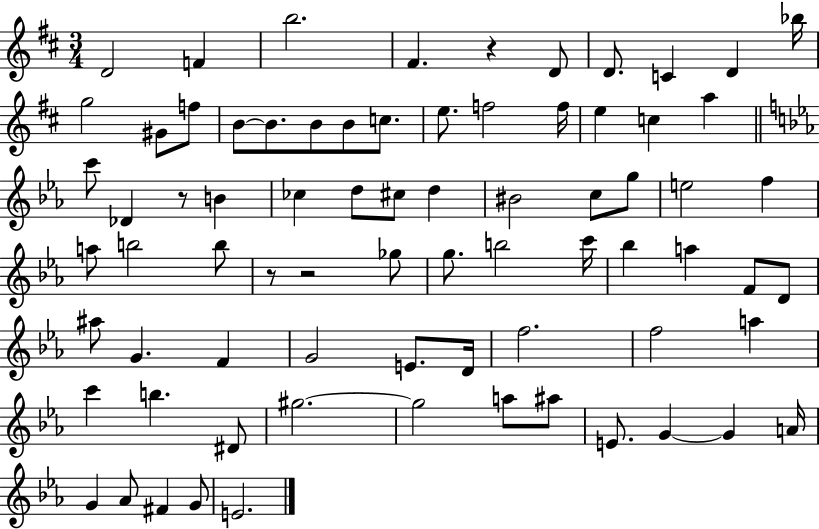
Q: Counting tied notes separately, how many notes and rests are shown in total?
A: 75